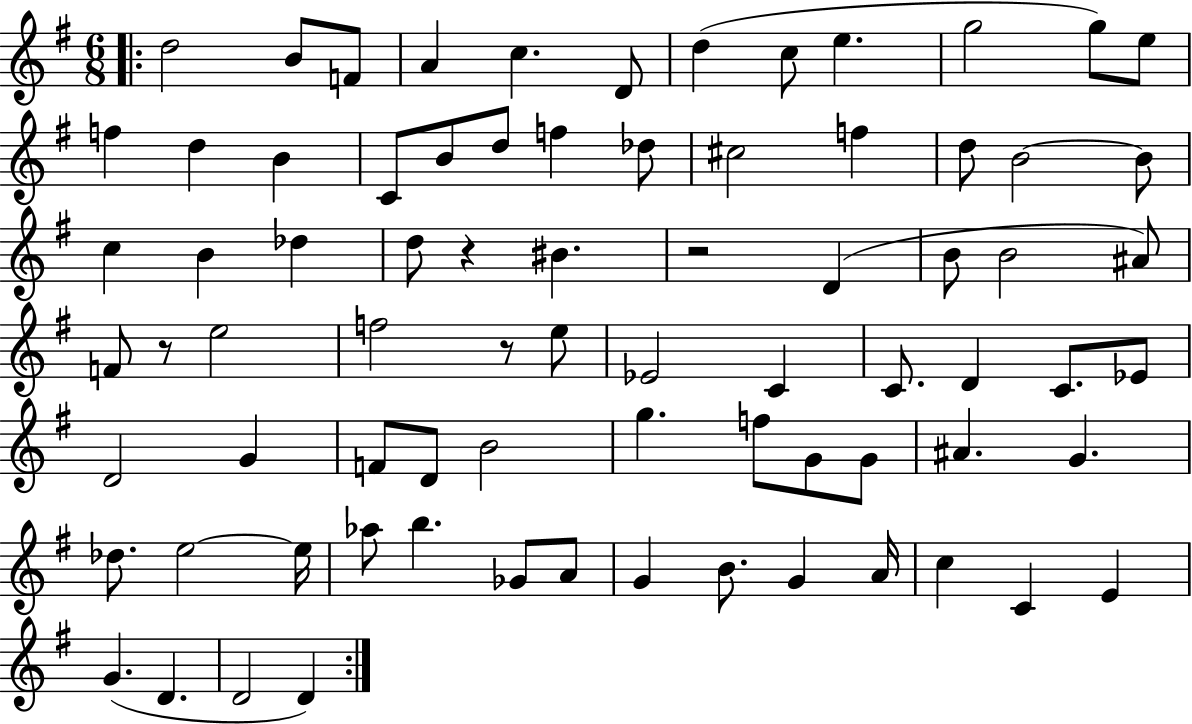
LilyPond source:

{
  \clef treble
  \numericTimeSignature
  \time 6/8
  \key g \major
  \repeat volta 2 { \bar ".|:" d''2 b'8 f'8 | a'4 c''4. d'8 | d''4( c''8 e''4. | g''2 g''8) e''8 | \break f''4 d''4 b'4 | c'8 b'8 d''8 f''4 des''8 | cis''2 f''4 | d''8 b'2~ b'8 | \break c''4 b'4 des''4 | d''8 r4 bis'4. | r2 d'4( | b'8 b'2 ais'8) | \break f'8 r8 e''2 | f''2 r8 e''8 | ees'2 c'4 | c'8. d'4 c'8. ees'8 | \break d'2 g'4 | f'8 d'8 b'2 | g''4. f''8 g'8 g'8 | ais'4. g'4. | \break des''8. e''2~ e''16 | aes''8 b''4. ges'8 a'8 | g'4 b'8. g'4 a'16 | c''4 c'4 e'4 | \break g'4.( d'4. | d'2 d'4) | }
}